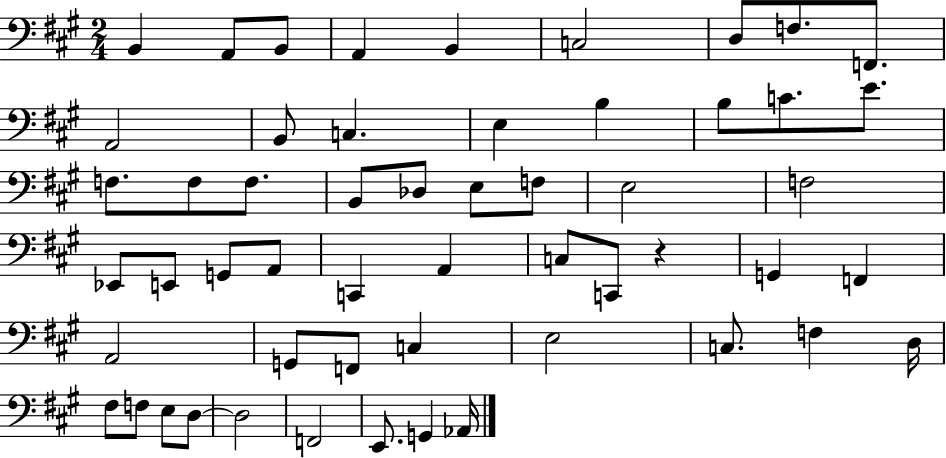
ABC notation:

X:1
T:
M:2/4
L:1/8
K:A clef=bass
B,,2 A,, B,, | A,,2 B,,2 | =C,4 | D, =F,3/2 =F,,3/2 |
A,,4 | B,, =C,3 | E,2 B,2 | B, =C3/2 E3/2 |
=F,3/2 =F, =F,3/2 | B,, _D, E, =F, | E,4 | =F,4 |
_E,, =E,, =G,, A,, | =C,,2 A,,2 | =C, =C,, z2 | =G,,2 =F,,2 |
A,,4 | =G,, =F,, =C,2 | E,4 | =C,3/2 =F,2 D,/2 |
F, =F, E, D,- | D,4 | =F,,4 | E,,3/2 =G,,2 _A,,/2 |]